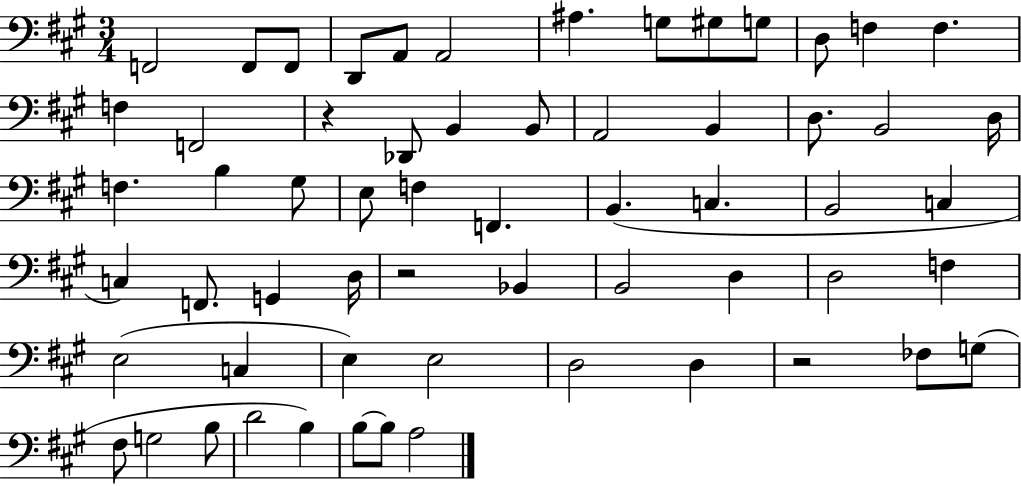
{
  \clef bass
  \numericTimeSignature
  \time 3/4
  \key a \major
  f,2 f,8 f,8 | d,8 a,8 a,2 | ais4. g8 gis8 g8 | d8 f4 f4. | \break f4 f,2 | r4 des,8 b,4 b,8 | a,2 b,4 | d8. b,2 d16 | \break f4. b4 gis8 | e8 f4 f,4. | b,4.( c4. | b,2 c4 | \break c4) f,8. g,4 d16 | r2 bes,4 | b,2 d4 | d2 f4 | \break e2( c4 | e4) e2 | d2 d4 | r2 fes8 g8( | \break fis8 g2 b8 | d'2 b4) | b8~ b8 a2 | \bar "|."
}